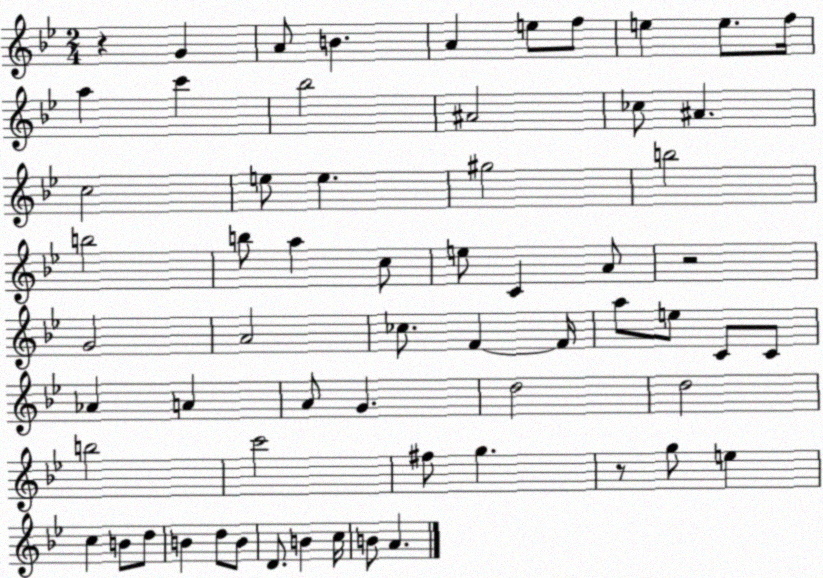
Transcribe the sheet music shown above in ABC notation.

X:1
T:
M:2/4
L:1/8
K:Bb
z2 G2 | A =B3 | A2 =e f | =e2 =e3/2 f/2 |
a2 c'2 | b4 | ^A4 | _c ^A3 |
c4 | =e =e3 | ^g4 | =b4 |
=b4 | =b a2 c | =e C2 A | z4 |
G4 | A4 | _c3/2 F2- F/2 | a =e C C |
_A2 =A2 | A G3 | d4 | d4 |
=b4 | c'4 | ^f g3 | z g =e2 |
c2 =B d | =B2 d =B | D3/2 =B2 c/2 | =B A3 |]